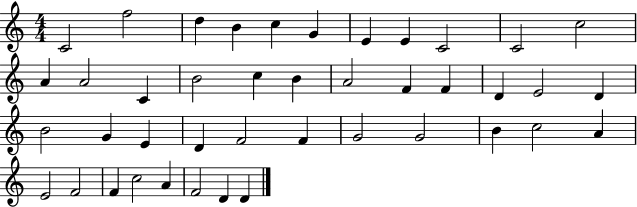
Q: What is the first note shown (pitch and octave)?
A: C4